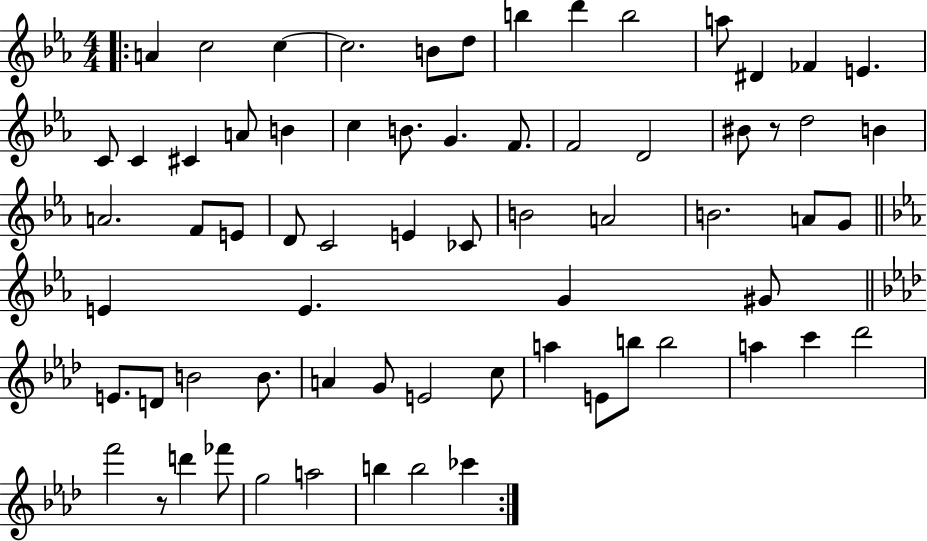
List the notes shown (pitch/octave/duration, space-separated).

A4/q C5/h C5/q C5/h. B4/e D5/e B5/q D6/q B5/h A5/e D#4/q Fb4/q E4/q. C4/e C4/q C#4/q A4/e B4/q C5/q B4/e. G4/q. F4/e. F4/h D4/h B#4/e R/e D5/h B4/q A4/h. F4/e E4/e D4/e C4/h E4/q Cb4/e B4/h A4/h B4/h. A4/e G4/e E4/q E4/q. G4/q G#4/e E4/e. D4/e B4/h B4/e. A4/q G4/e E4/h C5/e A5/q E4/e B5/e B5/h A5/q C6/q Db6/h F6/h R/e D6/q Fb6/e G5/h A5/h B5/q B5/h Cb6/q